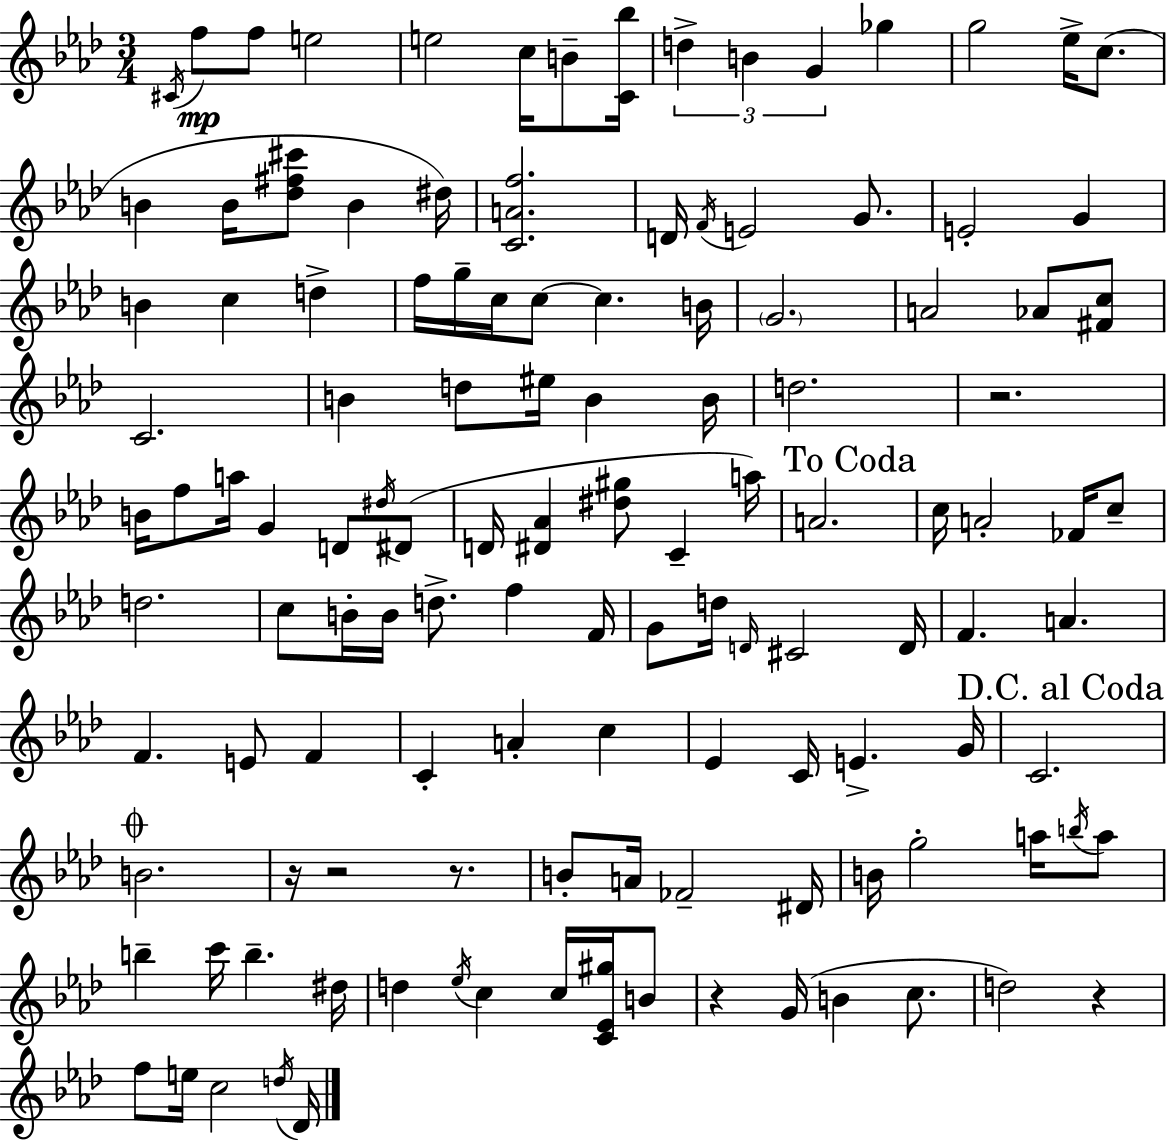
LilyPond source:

{
  \clef treble
  \numericTimeSignature
  \time 3/4
  \key f \minor
  \acciaccatura { cis'16 }\mp f''8 f''8 e''2 | e''2 c''16 b'8-- <c' bes''>16 | \tuplet 3/2 { d''4-> b'4 g'4 } ges''4 | g''2 ees''16-> c''8.( | \break b'4 b'16 <des'' fis'' cis'''>8 b'4 dis''16) | <c' a' f''>2. | d'16 \acciaccatura { f'16 } e'2 g'8. | e'2-. g'4 | \break b'4 c''4 d''4-> | f''16 g''16-- c''16 c''8~ c''4. b'16 | \parenthesize g'2. | a'2 aes'8 <fis' c''>8 | \break c'2. | b'4 d''8 eis''16 b'4 b'16 | d''2. | r2. | \break b'16 f''8 a''16 g'4 d'8 \acciaccatura { dis''16 } dis'8( | d'16 <dis' aes'>4 <dis'' gis''>8 c'4-- a''16) | a'2. | \once \override Score.RehearsalMark.break-visibility = #begin-of-line-invisible \once \override Score.RehearsalMark.self-alignment-X = #RIGHT \mark "To Coda" c''16 a'2-. fes'16 c''8-- | \break d''2. | c''8 b'16-. b'16 d''8.-> f''4 f'16 | g'8 d''16 \grace { d'16 } cis'2 d'16 | f'4. a'4. | \break f'4. e'8 f'4 | c'4-. a'4-. c''4 | ees'4 c'16 e'4.-> g'16 | c'2. | \break \once \override Score.RehearsalMark.break-visibility = #begin-of-line-invisible \once \override Score.RehearsalMark.self-alignment-X = #RIGHT \mark "D.C. al Coda" <>^\markup { \musicglyph "scripts.coda" } b'2. | r16 r2 r8. | b'8-. a'16 fes'2-- dis'16 | b'16 g''2-. a''16 \acciaccatura { b''16 } a''8 | \break b''4-- c'''16 b''4.-- dis''16 | d''4 \acciaccatura { ees''16 } c''4 c''16 <c' ees' gis''>16 b'8 | r4 g'16( b'4 c''8. | d''2) r4 | \break f''8 e''16 c''2 \acciaccatura { d''16 } des'16 | \bar "|."
}